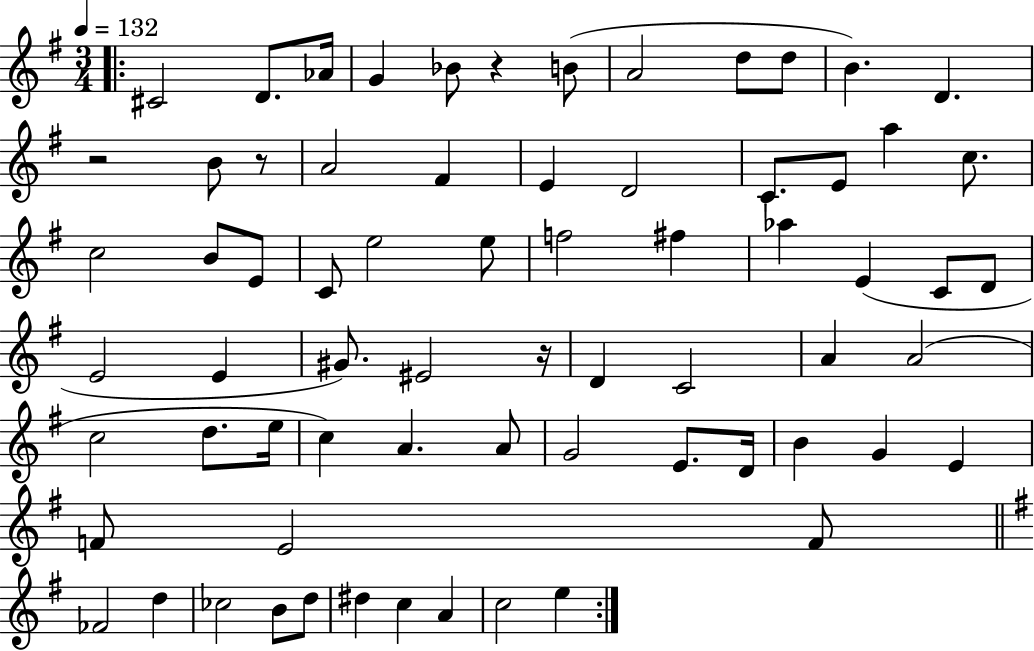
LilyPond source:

{
  \clef treble
  \numericTimeSignature
  \time 3/4
  \key g \major
  \tempo 4 = 132
  \repeat volta 2 { \bar ".|:" cis'2 d'8. aes'16 | g'4 bes'8 r4 b'8( | a'2 d''8 d''8 | b'4.) d'4. | \break r2 b'8 r8 | a'2 fis'4 | e'4 d'2 | c'8. e'8 a''4 c''8. | \break c''2 b'8 e'8 | c'8 e''2 e''8 | f''2 fis''4 | aes''4 e'4( c'8 d'8 | \break e'2 e'4 | gis'8.) eis'2 r16 | d'4 c'2 | a'4 a'2( | \break c''2 d''8. e''16 | c''4) a'4. a'8 | g'2 e'8. d'16 | b'4 g'4 e'4 | \break f'8 e'2 f'8 | \bar "||" \break \key g \major fes'2 d''4 | ces''2 b'8 d''8 | dis''4 c''4 a'4 | c''2 e''4 | \break }
}